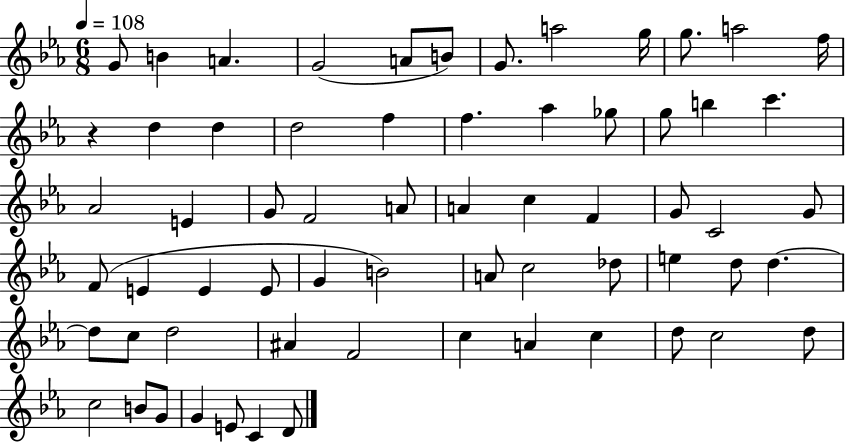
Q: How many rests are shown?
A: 1